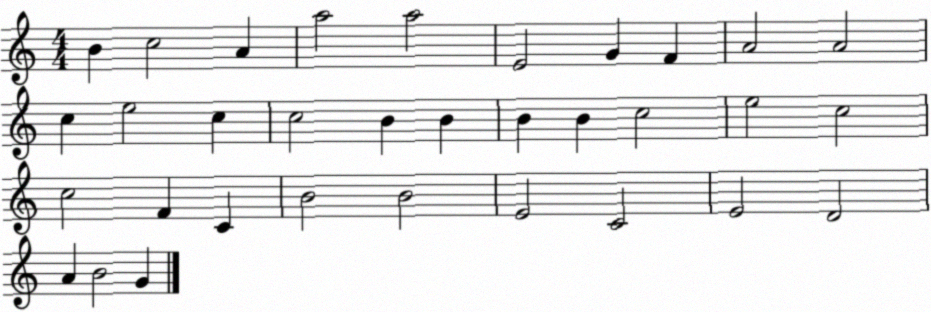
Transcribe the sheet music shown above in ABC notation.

X:1
T:
M:4/4
L:1/8
K:C
B2 c4 A2 | a4 a4 | E4 G2 F2 | A4 A4 |
c2 e4 c2 | c4 B2 B2 | B2 B2 c4 | e4 c4 |
c4 F2 C2 | B4 B4 | E4 C4 | E4 D4 |
A2 B4 G2 |]